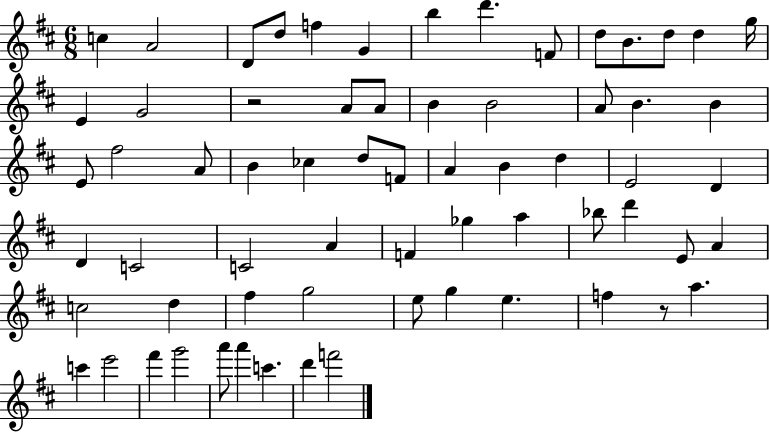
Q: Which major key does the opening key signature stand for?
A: D major